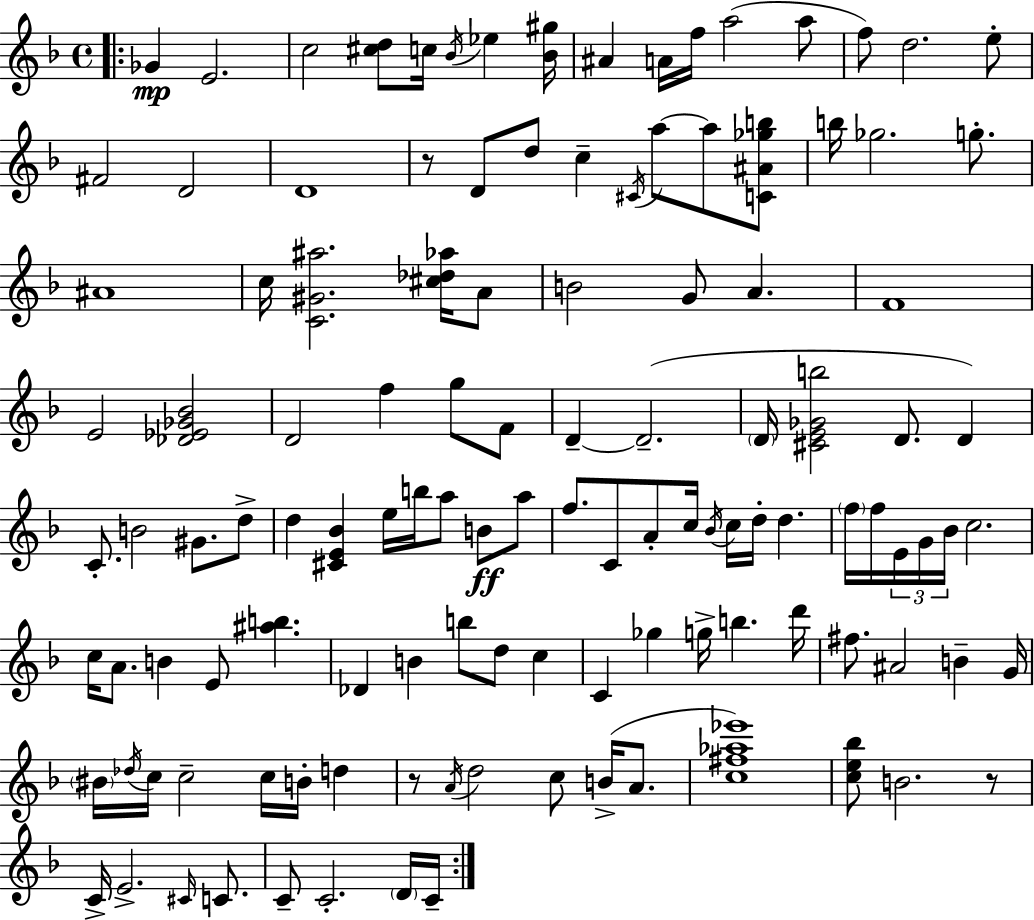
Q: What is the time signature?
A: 4/4